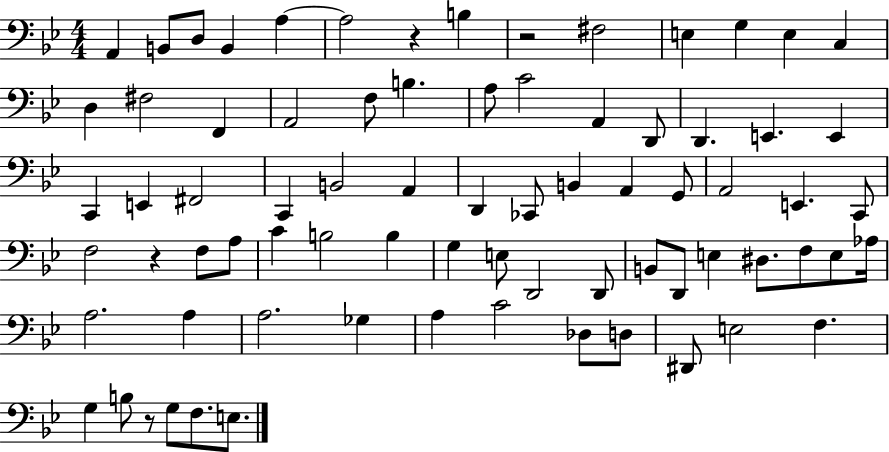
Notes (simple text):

A2/q B2/e D3/e B2/q A3/q A3/h R/q B3/q R/h F#3/h E3/q G3/q E3/q C3/q D3/q F#3/h F2/q A2/h F3/e B3/q. A3/e C4/h A2/q D2/e D2/q. E2/q. E2/q C2/q E2/q F#2/h C2/q B2/h A2/q D2/q Cb2/e B2/q A2/q G2/e A2/h E2/q. C2/e F3/h R/q F3/e A3/e C4/q B3/h B3/q G3/q E3/e D2/h D2/e B2/e D2/e E3/q D#3/e. F3/e E3/e Ab3/s A3/h. A3/q A3/h. Gb3/q A3/q C4/h Db3/e D3/e D#2/e E3/h F3/q. G3/q B3/e R/e G3/e F3/e. E3/e.